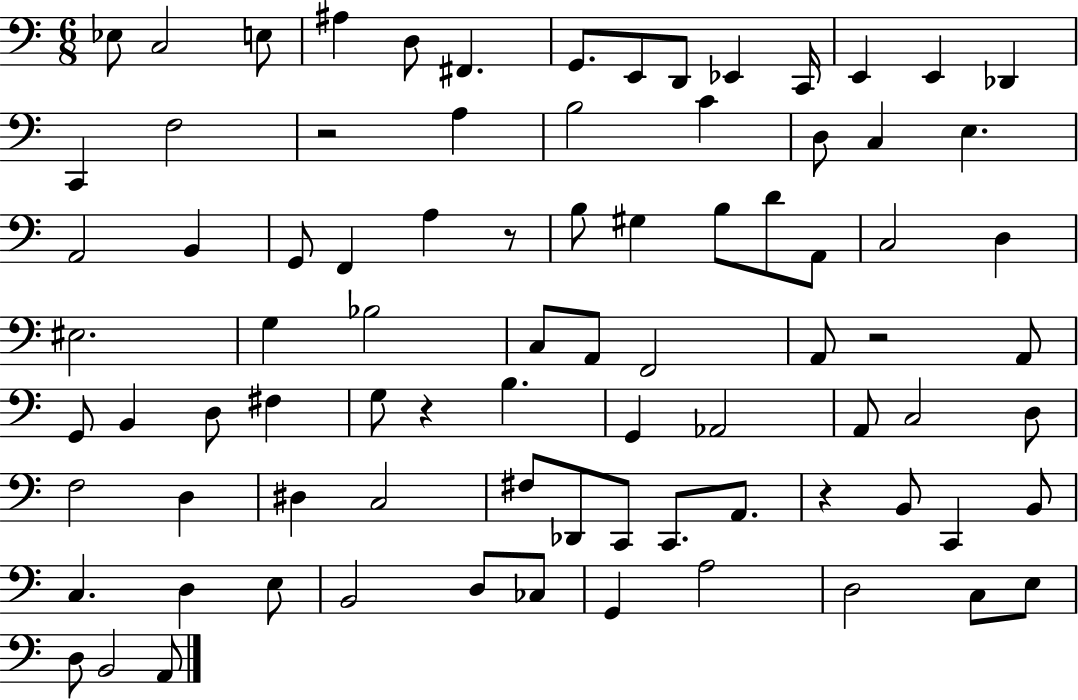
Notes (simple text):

Eb3/e C3/h E3/e A#3/q D3/e F#2/q. G2/e. E2/e D2/e Eb2/q C2/s E2/q E2/q Db2/q C2/q F3/h R/h A3/q B3/h C4/q D3/e C3/q E3/q. A2/h B2/q G2/e F2/q A3/q R/e B3/e G#3/q B3/e D4/e A2/e C3/h D3/q E#3/h. G3/q Bb3/h C3/e A2/e F2/h A2/e R/h A2/e G2/e B2/q D3/e F#3/q G3/e R/q B3/q. G2/q Ab2/h A2/e C3/h D3/e F3/h D3/q D#3/q C3/h F#3/e Db2/e C2/e C2/e. A2/e. R/q B2/e C2/q B2/e C3/q. D3/q E3/e B2/h D3/e Cb3/e G2/q A3/h D3/h C3/e E3/e D3/e B2/h A2/e